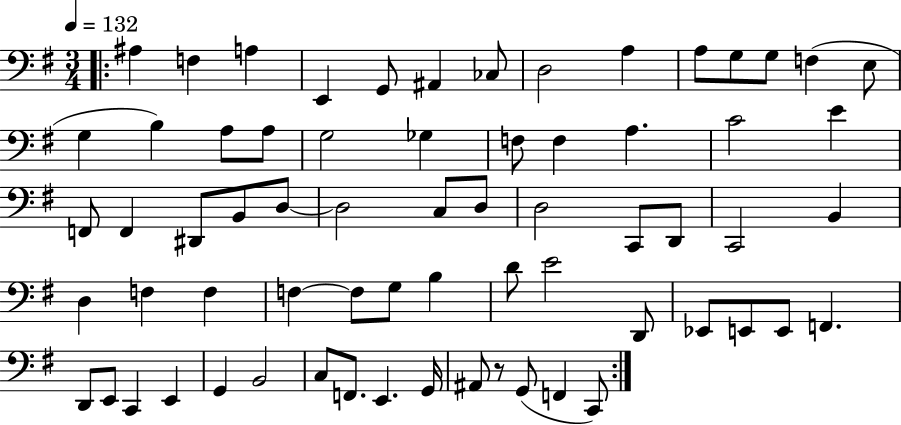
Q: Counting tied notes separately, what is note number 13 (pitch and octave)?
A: F3